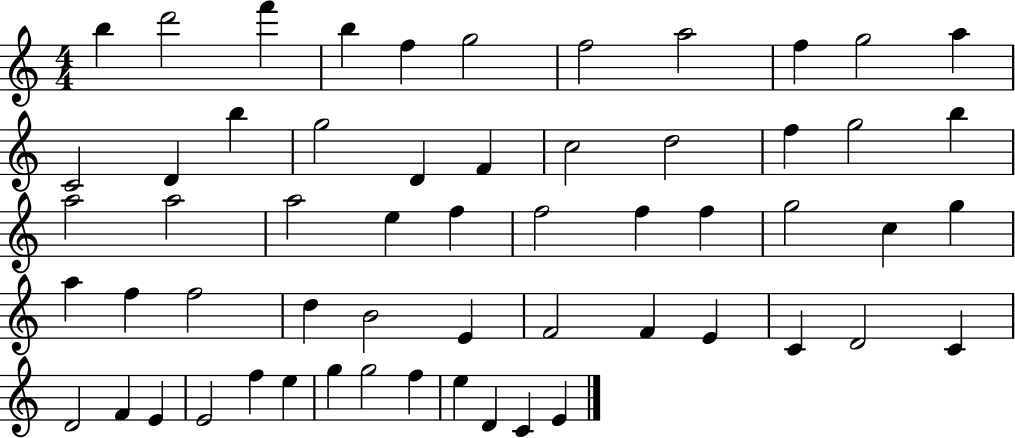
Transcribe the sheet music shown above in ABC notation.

X:1
T:
M:4/4
L:1/8
K:C
b2 d'4 f'2 | b2 f2 g4 | f4 a4 | f2 g4 a2 |
C4 D2 b2 | g4 D2 F2 | c4 d4 | f2 g4 b2 |
a4 a4 | a4 e2 f2 | f4 f2 f2 | g4 c2 g2 |
a2 f2 f4 | d2 B4 E2 | F4 F2 E2 | C2 D4 C2 |
D4 F2 E2 | E4 f2 e2 | g2 g4 f2 | e2 D2 C2 E2 |]